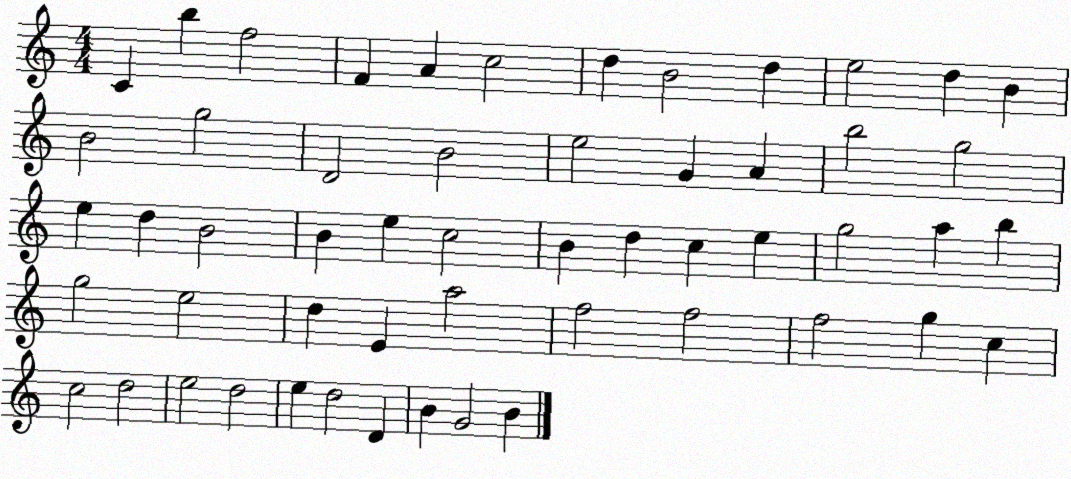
X:1
T:
M:4/4
L:1/8
K:C
C2 b2 f4 | F2 A2 c4 | d2 B4 d2 | e4 d2 B2 |
B4 g4 | D4 B4 | e4 G2 A2 | b4 g4 |
e2 d2 B4 | B2 e2 c4 | B2 d2 c2 e2 | g4 a2 b2 |
g4 e4 | d2 E2 a4 | f4 f4 | f4 g2 c2 |
c4 d4 | e4 d4 | e2 d4 D2 | B2 G4 B2 |]